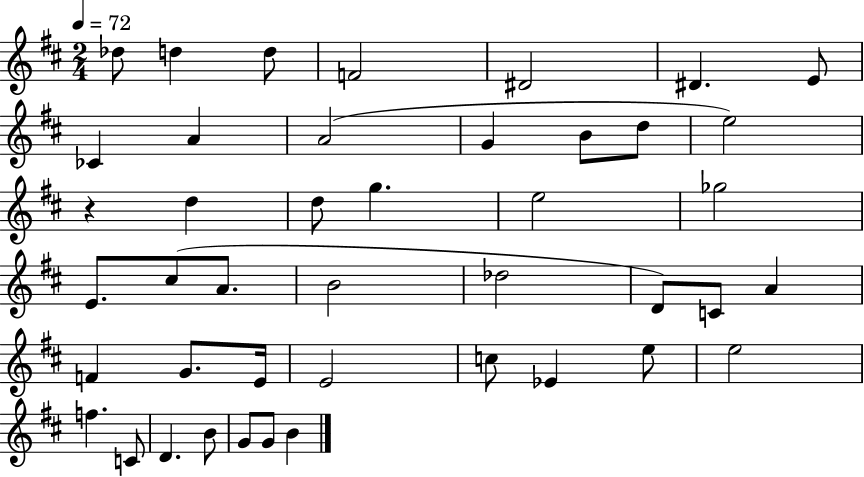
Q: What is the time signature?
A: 2/4